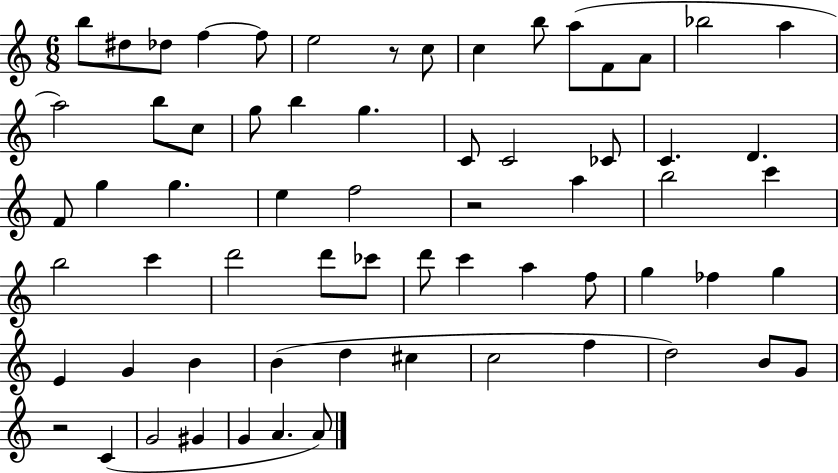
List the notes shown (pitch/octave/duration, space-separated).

B5/e D#5/e Db5/e F5/q F5/e E5/h R/e C5/e C5/q B5/e A5/e F4/e A4/e Bb5/h A5/q A5/h B5/e C5/e G5/e B5/q G5/q. C4/e C4/h Cb4/e C4/q. D4/q. F4/e G5/q G5/q. E5/q F5/h R/h A5/q B5/h C6/q B5/h C6/q D6/h D6/e Cb6/e D6/e C6/q A5/q F5/e G5/q Fb5/q G5/q E4/q G4/q B4/q B4/q D5/q C#5/q C5/h F5/q D5/h B4/e G4/e R/h C4/q G4/h G#4/q G4/q A4/q. A4/e